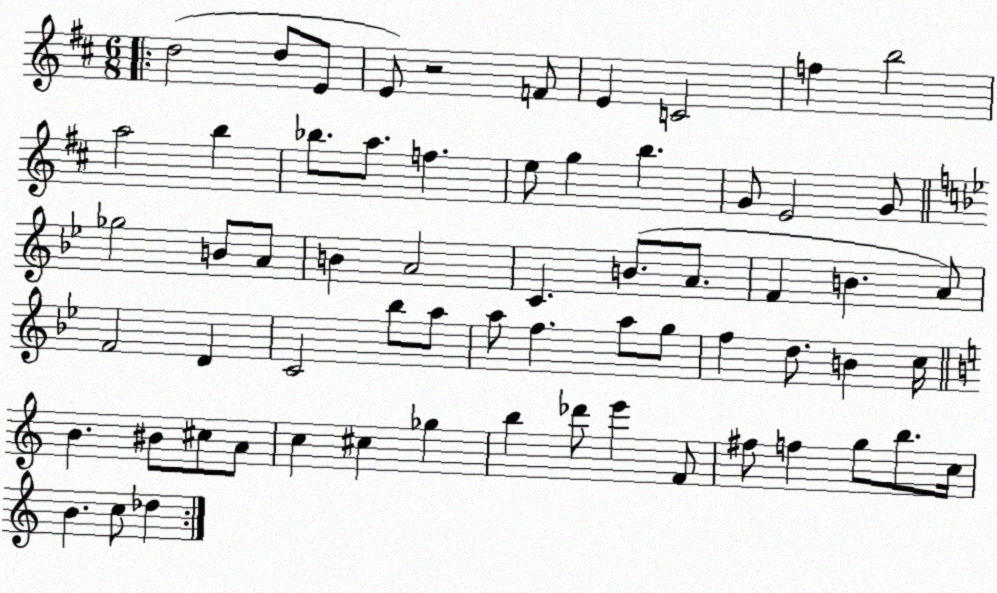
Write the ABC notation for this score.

X:1
T:
M:6/8
L:1/8
K:D
|: (d4 d E | E) z4 =F | E2 =C4 | =f2 b4 |
a4 b2 | _b3/2 a3/2 =f3 | e g2 b3 | G E4 G ||
K:Gm
_g4 =B A | =B2 A4 | C3 (=B3/2 A3/2 | F2 =B3 A) |
F4 D2 | C4 b a | a f3 a g | f2 d3/2 =B2 c/2 ||
K:Am
B3 ^B ^c A | c2 ^c2 _g2 | b2 _d' e'2 F | ^f =f2 g b3/2 c/2 |
B3 c _d2 :|